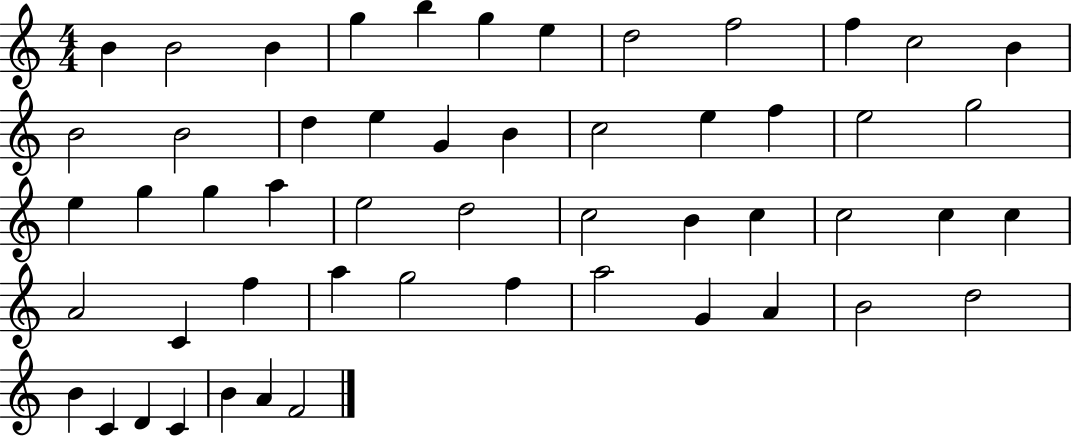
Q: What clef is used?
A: treble